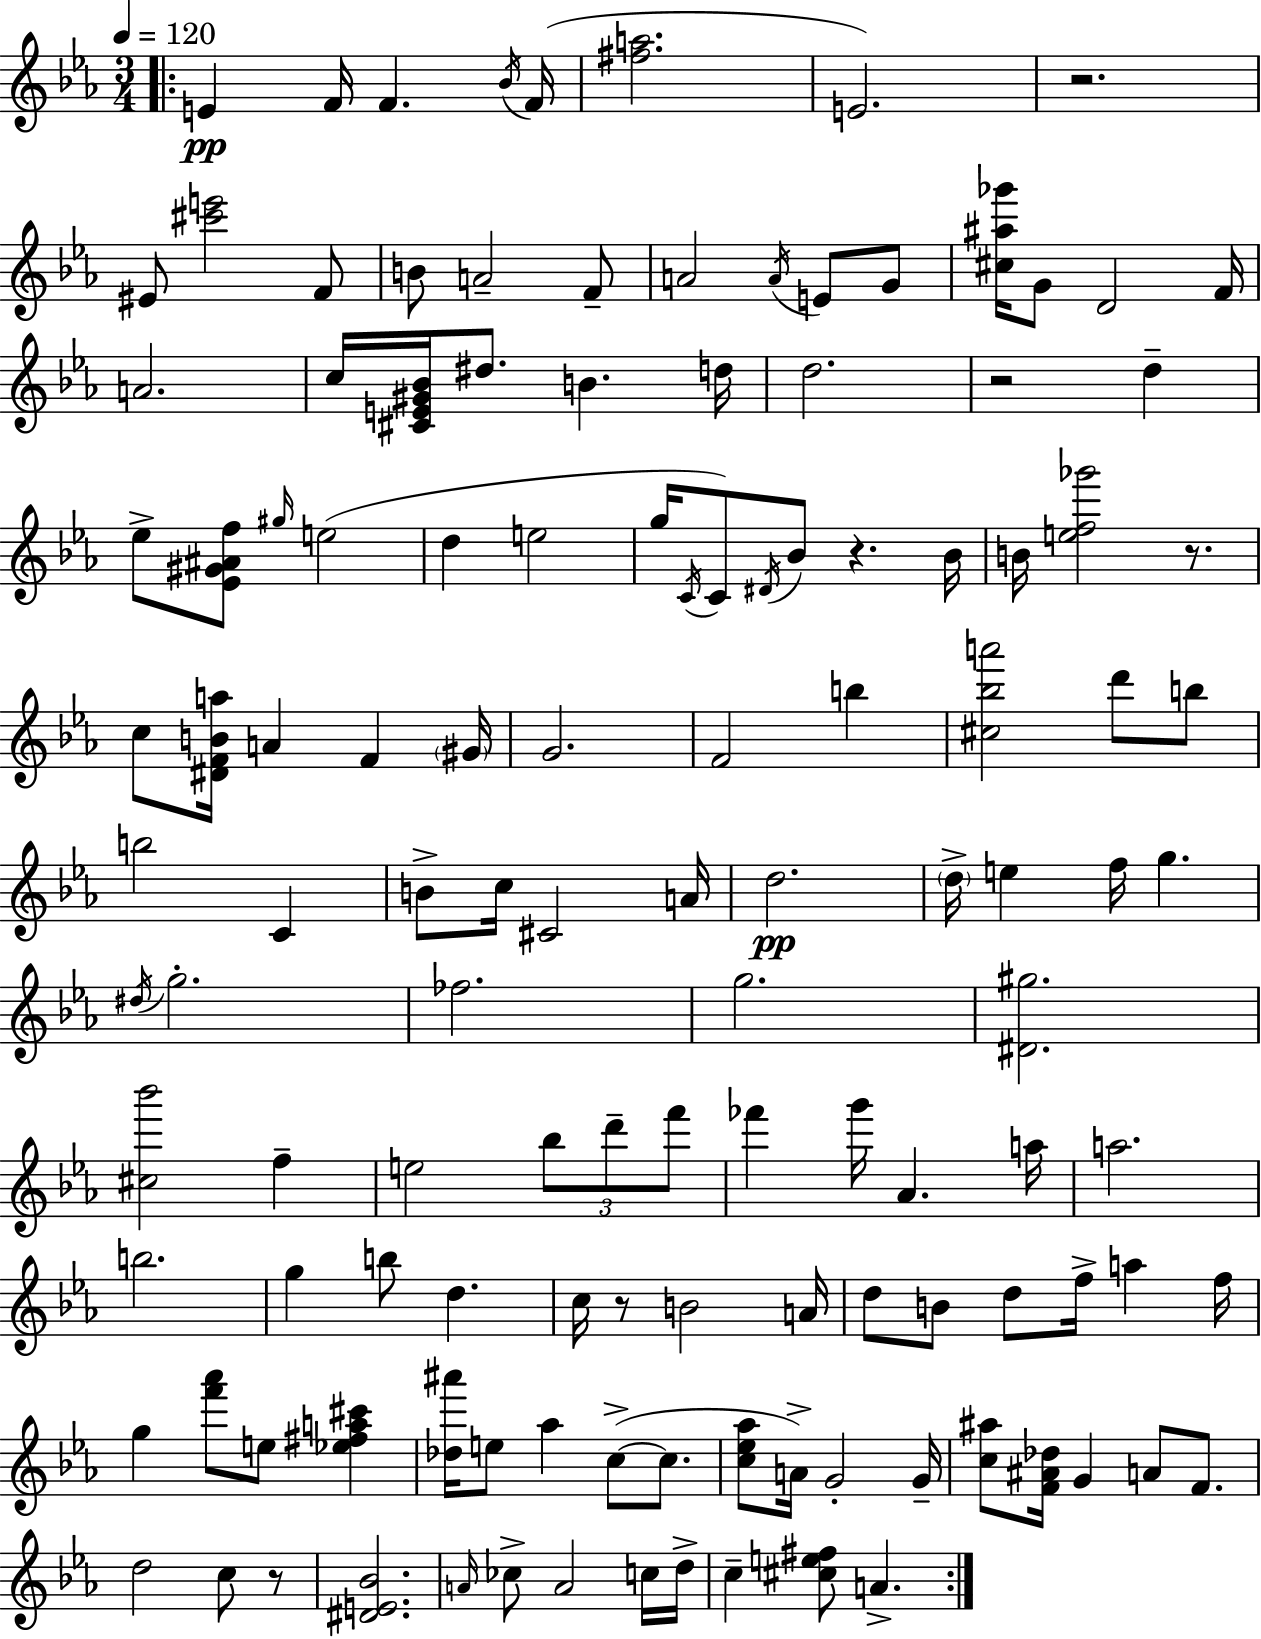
E4/q F4/s F4/q. {Bb4/s} F4/s [F#5,A5]/h. E4/h. R/h. E#4/e [C#6,E6]/h F4/e B4/e A4/h F4/e A4/h {A4/s} E4/e G4/e [C#5,A#5,Gb6]/s G4/e D4/h F4/s A4/h. C5/s [C#4,E4,G#4,Bb4]/s D#5/e. B4/q. D5/s D5/h. R/h D5/q Eb5/e [Eb4,G#4,A#4,F5]/e {G#5/s} E5/h D5/q E5/h G5/s {C4/s} C4/e {D#4/s} Bb4/e R/q. Bb4/s B4/s [E5,F5,Gb6]/h R/e. C5/e [D#4,F4,B4,A5]/s A4/q F4/q G#4/s G4/h. F4/h B5/q [C#5,Bb5,A6]/h D6/e B5/e B5/h C4/q B4/e C5/s C#4/h A4/s D5/h. D5/s E5/q F5/s G5/q. {D#5/s} G5/h. Fb5/h. G5/h. [D#4,G#5]/h. [C#5,Bb6]/h F5/q E5/h 3(Bb5/e D6/e F6/e) Fb6/q G6/s Ab4/q. A5/s A5/h. B5/h. G5/q B5/e D5/q. C5/s R/e B4/h A4/s D5/e B4/e D5/e F5/s A5/q F5/s G5/q [F6,Ab6]/e E5/e [Eb5,F#5,A5,C#6]/q [Db5,A#6]/s E5/e Ab5/q C5/e C5/e. [C5,Eb5,Ab5]/e A4/s G4/h G4/s [C5,A#5]/e [F4,A#4,Db5]/s G4/q A4/e F4/e. D5/h C5/e R/e [D#4,E4,Bb4]/h. {A4/s} Cb5/e A4/h C5/s D5/s C5/q [C#5,E5,F#5]/e A4/q.